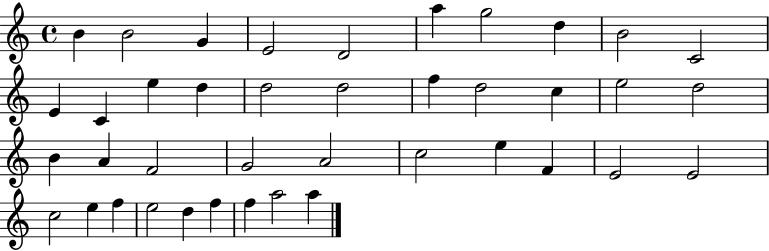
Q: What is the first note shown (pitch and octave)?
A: B4